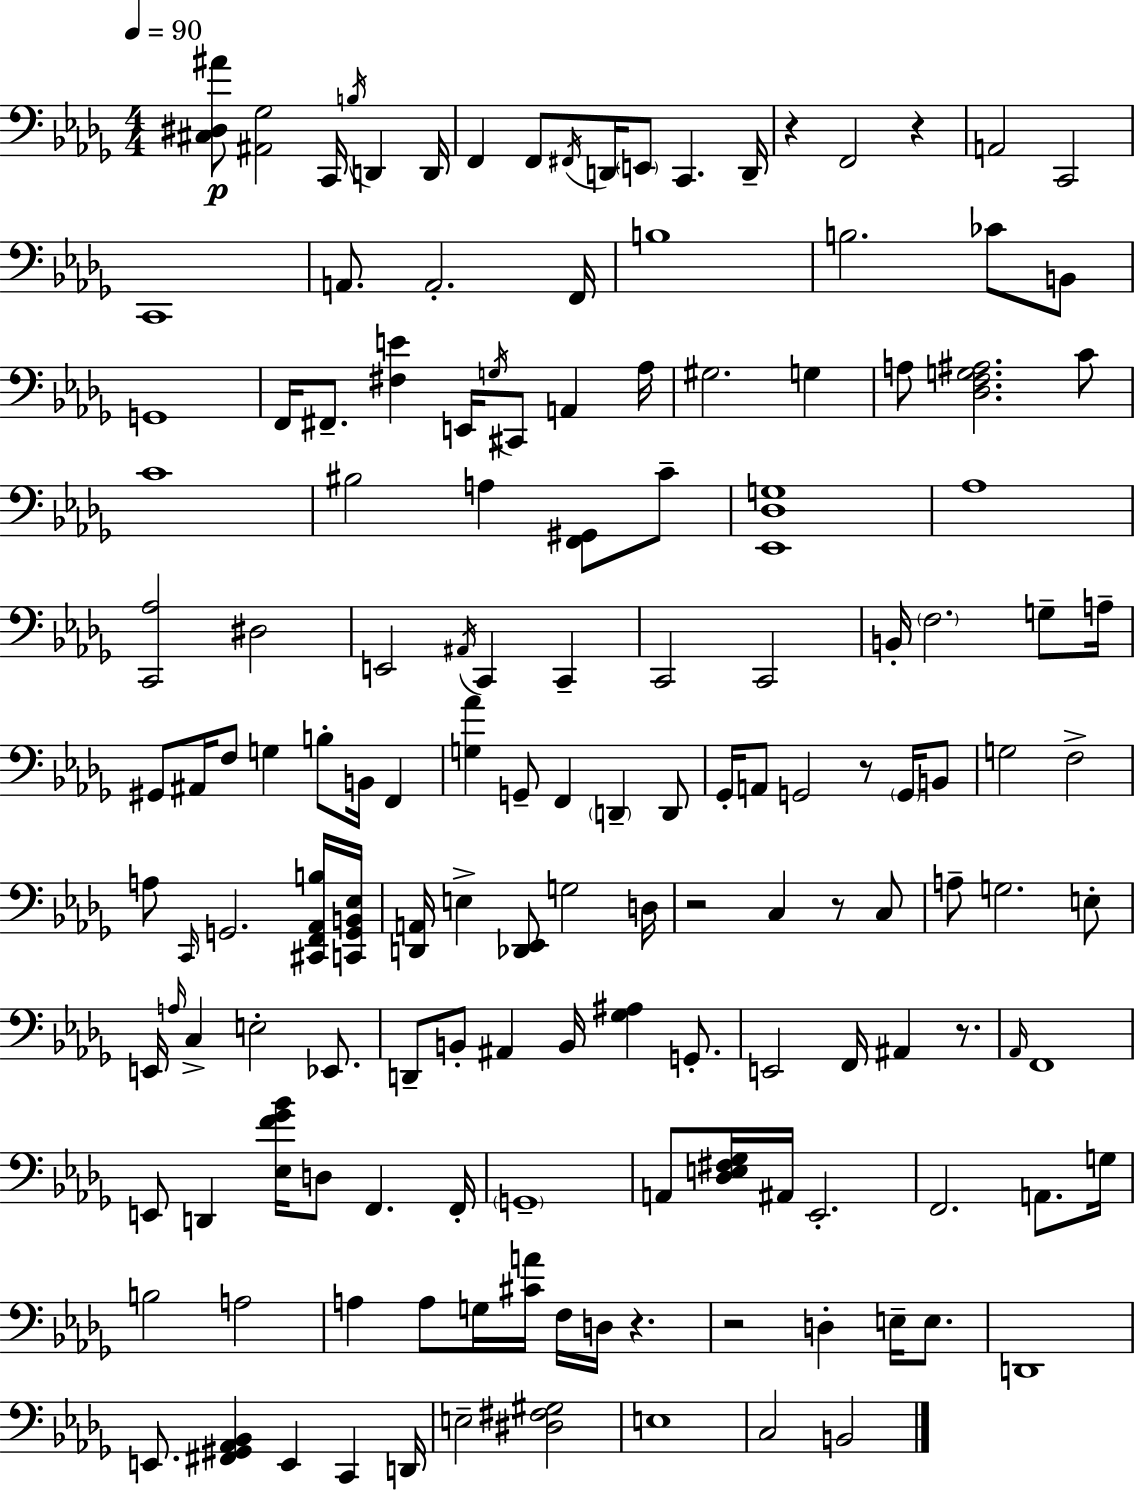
{
  \clef bass
  \numericTimeSignature
  \time 4/4
  \key bes \minor
  \tempo 4 = 90
  <cis dis ais'>8\p <ais, ges>2 c,16 \acciaccatura { b16 } d,4 d,16 | f,4 f,8 \acciaccatura { fis,16 } d,16 \parenthesize e,8 c,4. d,16-- | r4 f,2 r4 | a,2 c,2 | \break c,1 | a,8. a,2.-. f,16 | b1 | b2. ces'8 b,8 | \break g,1 | f,16 fis,8.-- <fis e'>4 e,16 \acciaccatura { g16 } cis,8 a,4 aes16 | gis2. g4 | a8 <des f g ais>2. c'8 | \break c'1 | bis2 a4 <f, gis,>8 c'8-- | <ees, des g>1 | aes1 | \break <c, aes>2 dis2 | e,2 \acciaccatura { ais,16 } c,4 c,4-- | c,2 c,2 | b,16-. \parenthesize f2. g8-- a16-- | \break gis,8 ais,16 f8 g4 b8-. b,16 f,4 | <g aes'>4 g,8-- f,4 \parenthesize d,4-- d,8 | ges,16-. a,8 g,2 r8 \parenthesize g,16 b,8 | g2 f2-> | \break a8 \grace { c,16 } g,2. <cis, f, aes, b>16 <c, g, b, ees>16 | <d, a,>16 e4-> <des, ees,>8 g2 d16 | r2 c4 r8 c8 | a8-- g2. e8-. | \break e,16 \grace { a16 } c4-> e2-. ees,8. | d,8-- b,8-. ais,4 b,16 <ges ais>4 g,8.-. | e,2 f,16 ais,4 r8. | \grace { aes,16 } f,1 | \break e,8 d,4 <ees f' ges' bes'>16 d8 f,4. f,16-. | \parenthesize g,1-- | a,8 <des e fis ges>16 ais,16 ees,2.-. | f,2. a,8. g16 | \break b2 a2 | a4 a8 g16 <cis' a'>16 f16 d16 r4. | r2 d4-. e16-- e8. | d,1 | \break e,8. <fis, gis, aes, bes,>4 e,4 c,4 d,16 | e2-- <dis fis gis>2 | e1 | c2 b,2 | \break \bar "|."
}